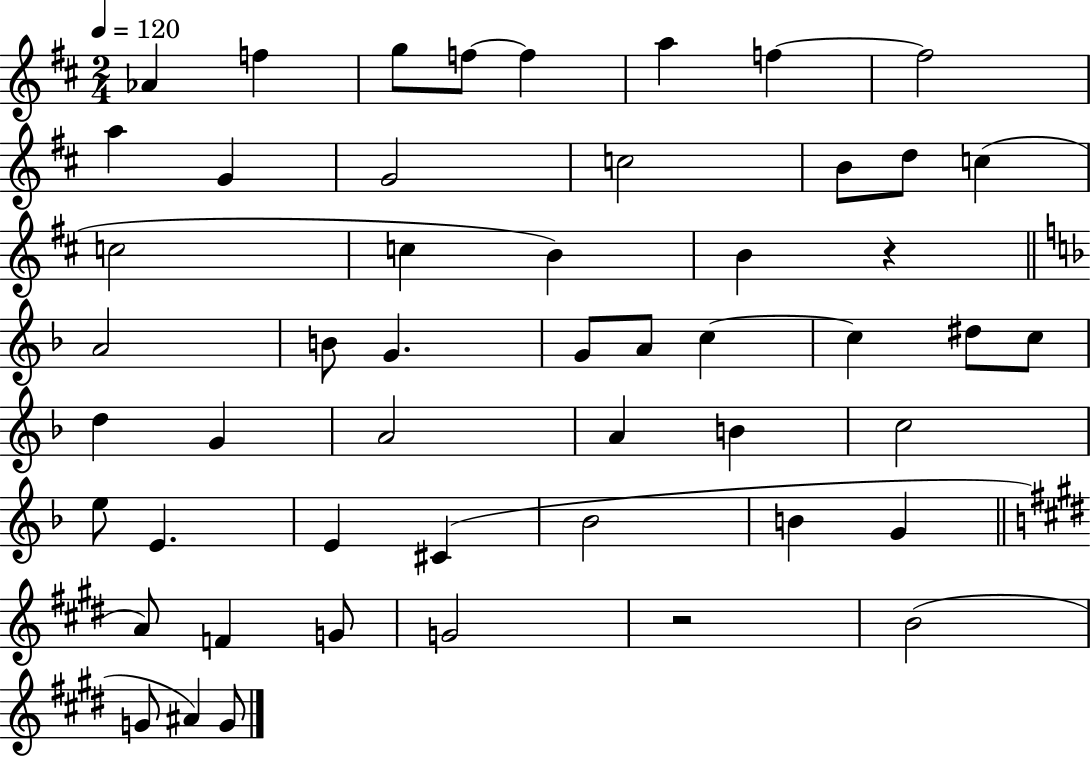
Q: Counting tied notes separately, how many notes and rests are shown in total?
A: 51